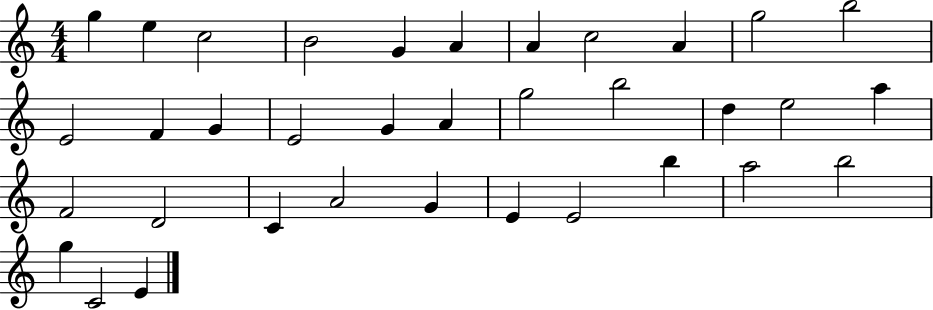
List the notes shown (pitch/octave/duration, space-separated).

G5/q E5/q C5/h B4/h G4/q A4/q A4/q C5/h A4/q G5/h B5/h E4/h F4/q G4/q E4/h G4/q A4/q G5/h B5/h D5/q E5/h A5/q F4/h D4/h C4/q A4/h G4/q E4/q E4/h B5/q A5/h B5/h G5/q C4/h E4/q